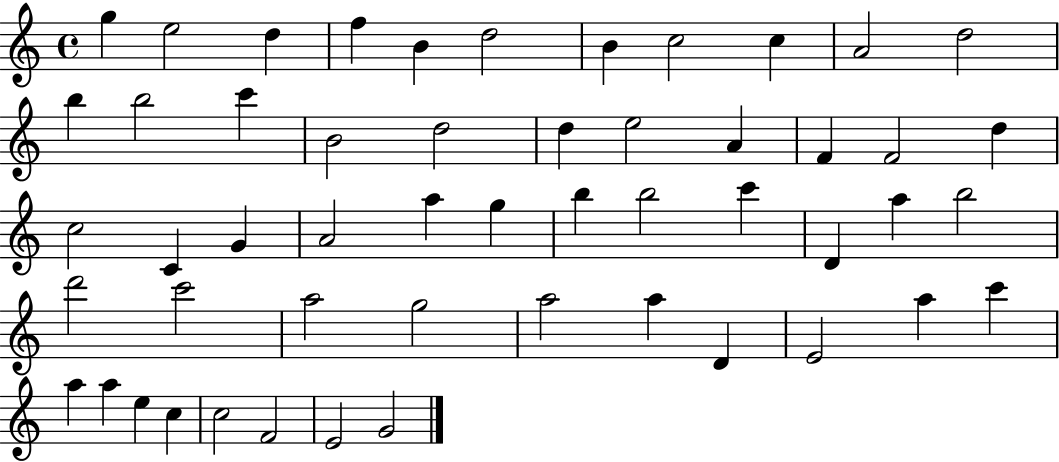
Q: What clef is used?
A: treble